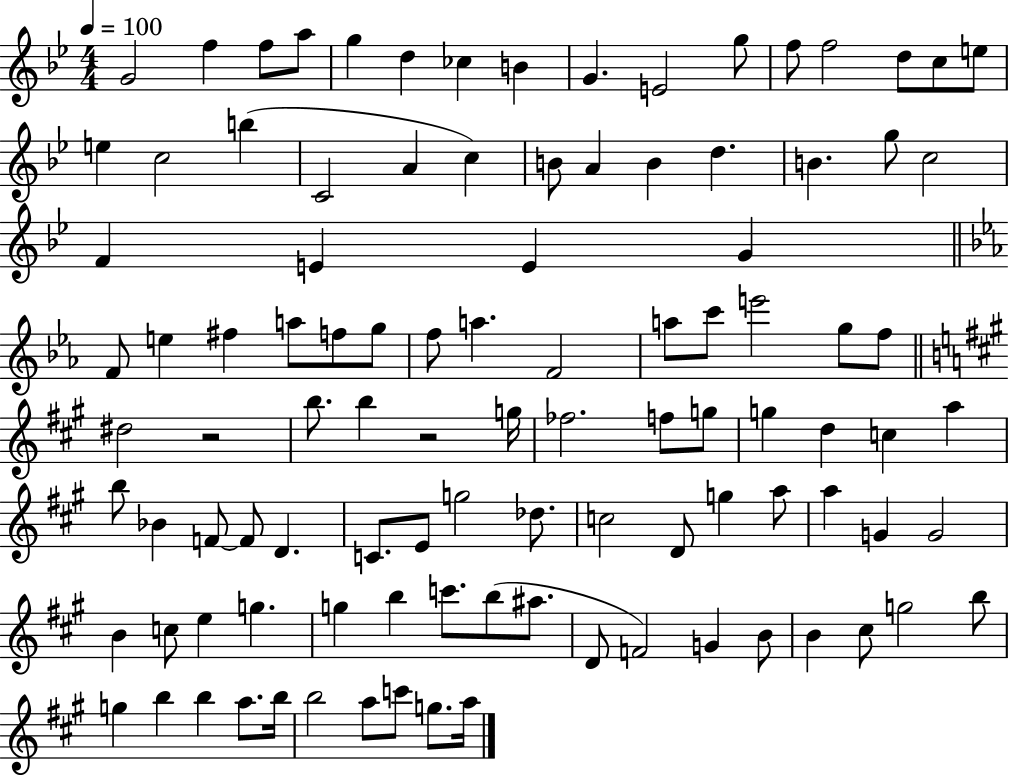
X:1
T:
M:4/4
L:1/8
Q:1/4=100
K:Bb
G4 f2 f a | g2 d2 _c2 =B2 | G3 =E4 g | f f4 d c =e |
=e2 c4 (=b2 | C4 A2 c2) | =B A2 =B2 d3 | =B3 g c4 |
F2 =E2 =E2 G2 ||
K:Eb
F =e2 ^f2 =a =f g | f =a3 F4 | =a c' =e'4 g f ||
K:A
^d4 z4 | b3/2 b2 z4 =g/2 | _f6 =f =g | =g2 d2 =c2 a2 |
b _B2 =F- =F D3 | =C3/2 E =g4 _d3/2 | =c4 D =g2 a | a2 =G2 =G4 |
B2 =c e2 =g3 | =g2 b2 =c'3/2 (b ^a3/2 | D =F4) =G2 B | B2 c =g4 b |
=g2 b2 b2 a3/2 b/2 | b4 a =c' =g3/2 a/2 |]